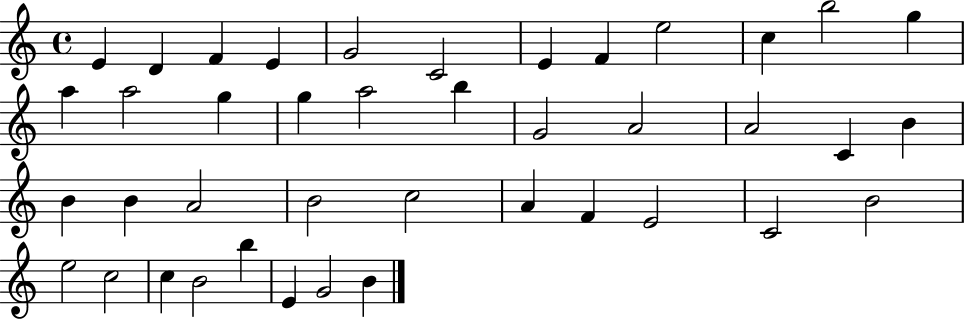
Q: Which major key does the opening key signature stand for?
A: C major